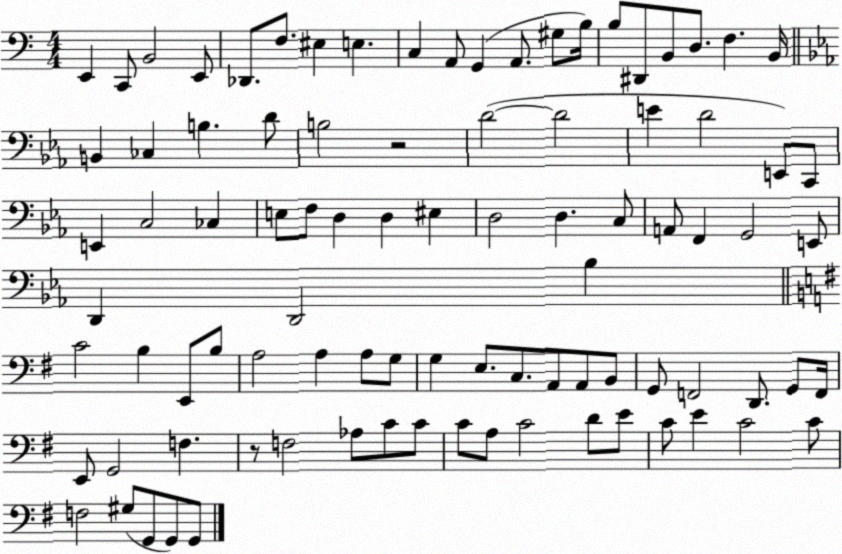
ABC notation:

X:1
T:
M:4/4
L:1/8
K:C clef=bass
E,,2 C,, B,,4 E,, | _D,,3/2 F,3/2 ^E,2 =E,3 | C,2 A,, (G,,2 A,,3/2 ^G, B,/2) | B, ^D,, B,, =D,3/2 F,3 B,,/2 ||
K:Eb clef=bass
=B,,2 _C,2 =B,3 D | =B,4 z4 | (D4- D4 | =E2 D4 =E,,) C,, |
=E,,2 C,4 _C,2 | =E, F, D,2 D,2 ^E,2 | D,4 D,3 C, | =A,, F,,2 G,,4 =E,, |
D,,2 D,,4 B,2 ||
K:G clef=bass
C4 B,2 E,, B, | A,4 A,2 A, G, | G,2 E,3/2 C,3/2 A,, A,, B,, | G,, =F,,4 D,,3/2 G,, =F,,/2 |
E,, G,,4 =F,3 | z =F,4 _A, C C | C A, C4 D E | C E2 C4 C |
=F,4 (^G, =G,, =G,,) =G,, |]